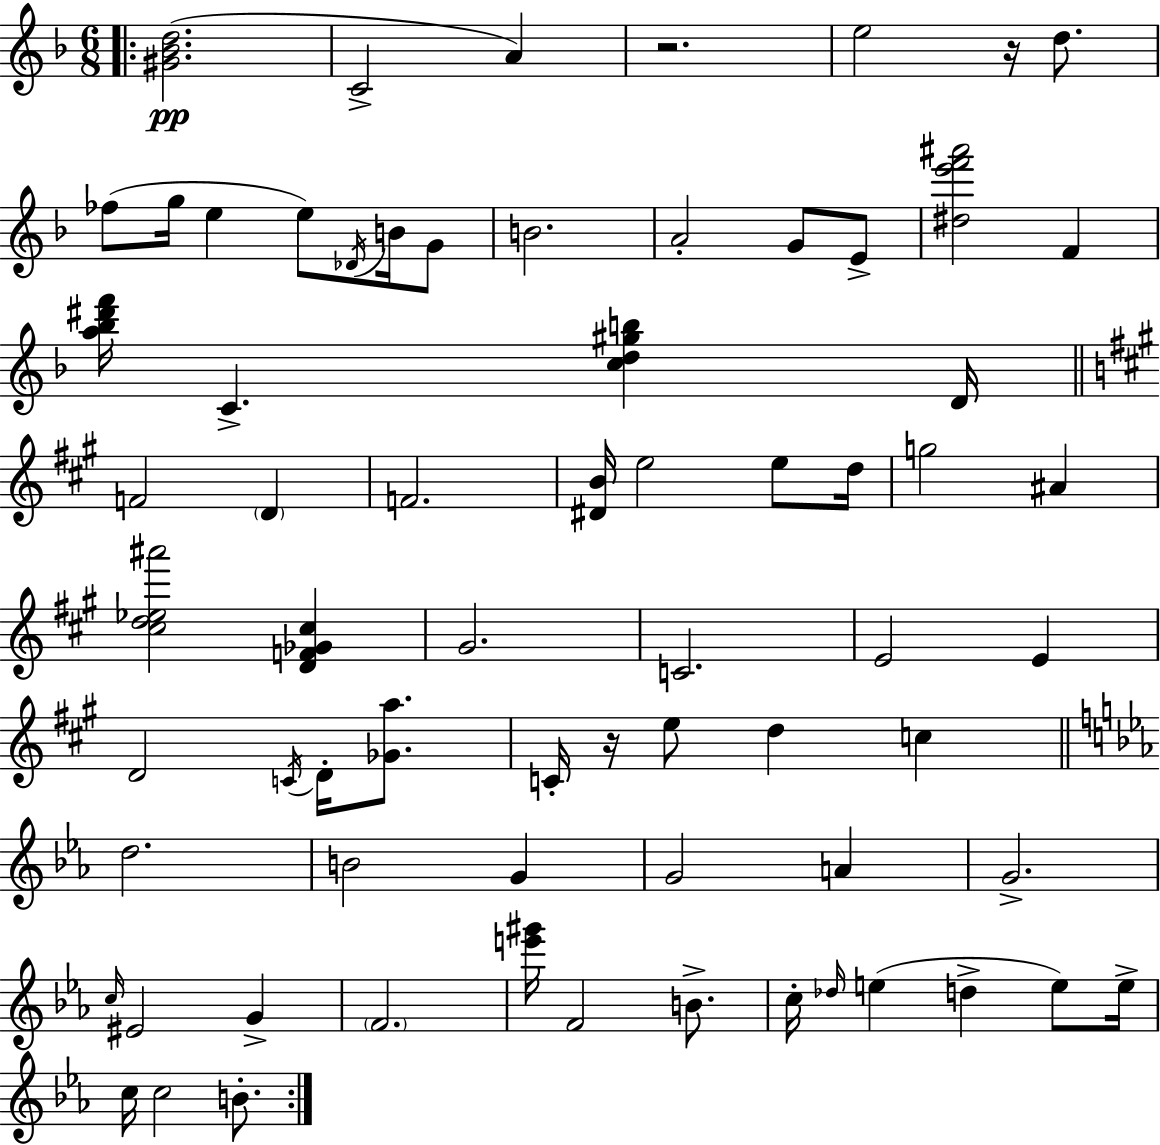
X:1
T:
M:6/8
L:1/8
K:Dm
|: (!pp![^GBd]6 | !accent!C4 A2) | z6 | e4 z/2 d3/2 |
(_f g/2 e2 e) {/_D/2} =B/2 G | =B6 | .A4 G !accent!E | [^de'f'^a']4 F2 |
[ab^d'f']/2 !accent!C3 [c=d^g=b]2 =D/2 ||
K:A
=F4 D2 | =F6 | [^DB]/2 e4 e =d/2 | =g4 ^A2 |
[cd_e^a']4 [D=F_Gc]2 | G6 | =C6 | E4 E2 |
D4 {/=C/2} .D/2 [_Ga]3/2 | .=C/2 z/2 e d2 =c2 ||
K:Cm
d6 | =B4 G2 | G4 =A2 | !accent!G6 |
{c/2} ^E4 !accent!G2 | F6 | [=e'^g']/2 F4 !accent!=B3/2 | .c/2 {_d/2} (=e2 !accent!=d2 =e) !accent!=e/2 |
c/2 c4 .=B3/2 :|